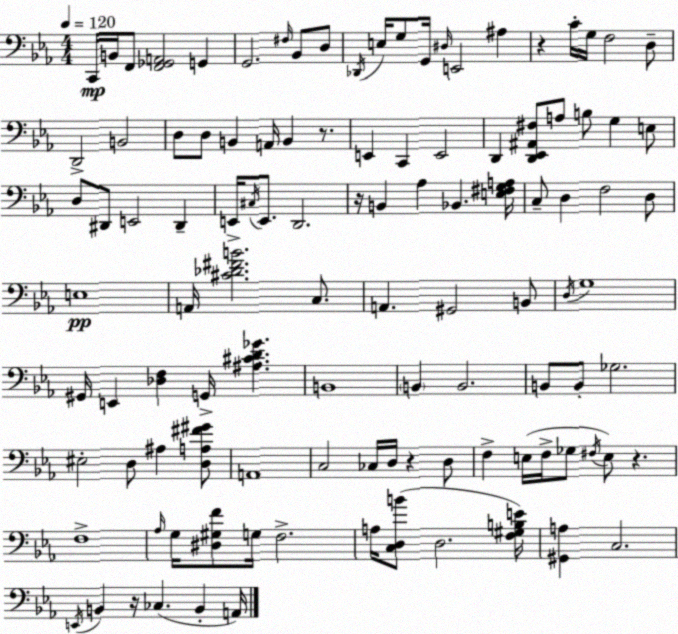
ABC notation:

X:1
T:
M:4/4
L:1/8
Q:1/4=120
K:Eb clef=bass
!mp!C,,/2 =B,,/2 F,, [F,,_G,,=A,,]4 =G,,2 | G,,6 {^F,/2} B,, D, | {/_D,,/2} =E,/2 G, G,,/2 {^D,/2} =E,,4 ^A,2 | z2 .C/2 G,/2 F,4 !tenuto!D, |
!accent!D,,4 =B,,4 | D, D, =B,,2 =A,,/2 =B,,2 z3/2 | =E,,2 C,,2 =E,,4 | D,,2 [D,,E,,^A,,^F,] =A, =B, G,2 =E, |
D, ^D,, =E,,4 !tenuto!^D,,2 | !accent!=E,,/2 {/^C,/2} =E,,3/2 D,,6 | z/2 =B,,2 A,2 _B,,3 [=E,^F,G,=A,]/2 | !tenuto!C, D,2 F,4 D, |
!pp!=E,8 | =A,,/2 [^C_D^F=B]6 =C,3/2 | =A,,3 ^G,,4 =B,, | {/D,/2} G,8 |
^G,,/2 =E,,2 [_D,F,]2 !accent!=G,,/2 [^A,^C=D_G]3 | =B,,8 | =B,,2 =B,,6 | =B,, .=B,, _G,6 |
.^E,4 D, ^A,2 [D,=A,^F^G] | =A,,8 | C,4 _C,/2 D,/2 z2 D, | !accent!F,2 (=E,/2 !accent!F,/2 _G, {/^F,/2} =E,) z3 |
!accent!F,8 | {A,/2} G,/2 [^D,^G,F] =G,/2 !accent!F,6 | =A,/2 ([C,D,=B] D,6 [F,^G,=B,=E]/2) | [^G,,=A,]2 C,6 |
{/=E,,/2} =B,,2 z/2 (_C,3 .=B,,2 =A,,/2) |]